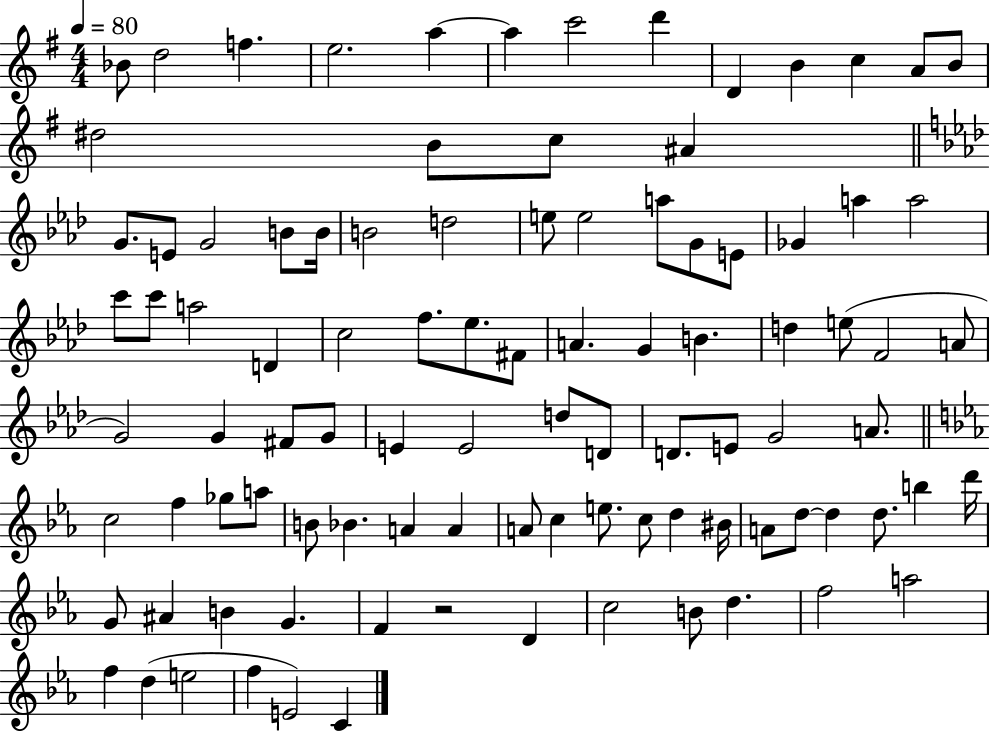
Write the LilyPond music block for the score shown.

{
  \clef treble
  \numericTimeSignature
  \time 4/4
  \key g \major
  \tempo 4 = 80
  bes'8 d''2 f''4. | e''2. a''4~ | a''4 c'''2 d'''4 | d'4 b'4 c''4 a'8 b'8 | \break dis''2 b'8 c''8 ais'4 | \bar "||" \break \key f \minor g'8. e'8 g'2 b'8 b'16 | b'2 d''2 | e''8 e''2 a''8 g'8 e'8 | ges'4 a''4 a''2 | \break c'''8 c'''8 a''2 d'4 | c''2 f''8. ees''8. fis'8 | a'4. g'4 b'4. | d''4 e''8( f'2 a'8 | \break g'2) g'4 fis'8 g'8 | e'4 e'2 d''8 d'8 | d'8. e'8 g'2 a'8. | \bar "||" \break \key ees \major c''2 f''4 ges''8 a''8 | b'8 bes'4. a'4 a'4 | a'8 c''4 e''8. c''8 d''4 bis'16 | a'8 d''8~ d''4 d''8. b''4 d'''16 | \break g'8 ais'4 b'4 g'4. | f'4 r2 d'4 | c''2 b'8 d''4. | f''2 a''2 | \break f''4 d''4( e''2 | f''4 e'2) c'4 | \bar "|."
}